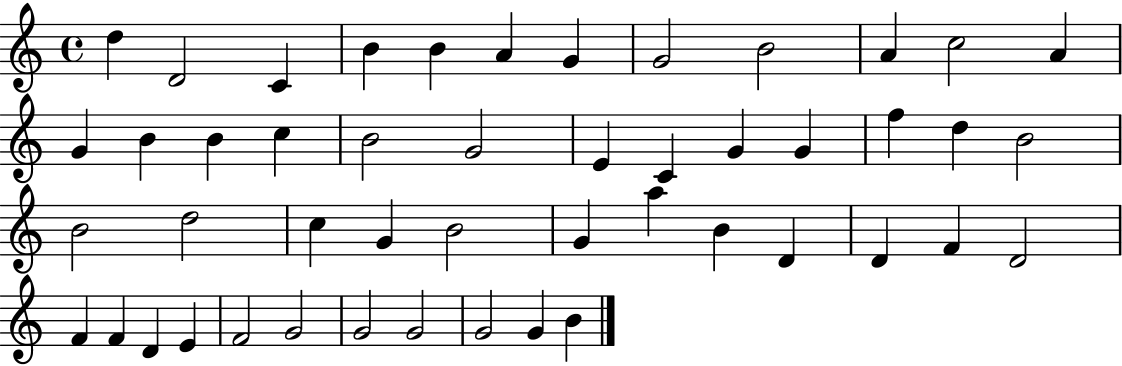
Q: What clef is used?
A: treble